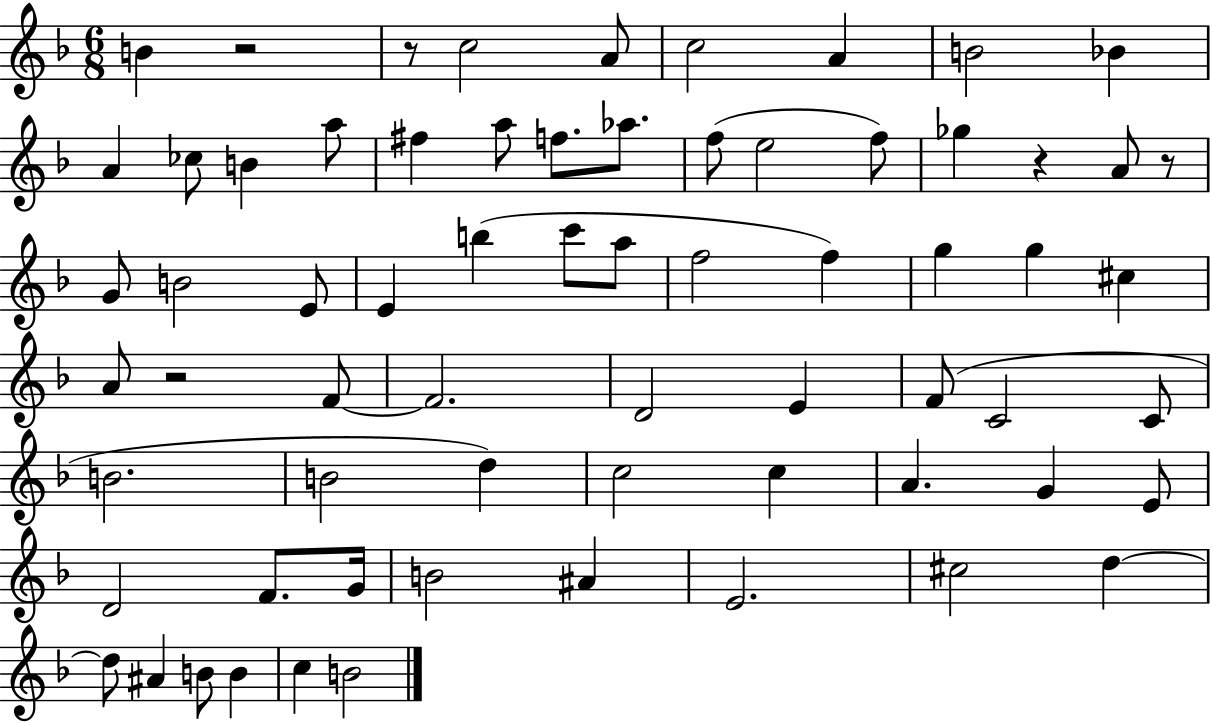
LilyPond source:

{
  \clef treble
  \numericTimeSignature
  \time 6/8
  \key f \major
  b'4 r2 | r8 c''2 a'8 | c''2 a'4 | b'2 bes'4 | \break a'4 ces''8 b'4 a''8 | fis''4 a''8 f''8. aes''8. | f''8( e''2 f''8) | ges''4 r4 a'8 r8 | \break g'8 b'2 e'8 | e'4 b''4( c'''8 a''8 | f''2 f''4) | g''4 g''4 cis''4 | \break a'8 r2 f'8~ | f'2. | d'2 e'4 | f'8( c'2 c'8 | \break b'2. | b'2 d''4) | c''2 c''4 | a'4. g'4 e'8 | \break d'2 f'8. g'16 | b'2 ais'4 | e'2. | cis''2 d''4~ | \break d''8 ais'4 b'8 b'4 | c''4 b'2 | \bar "|."
}